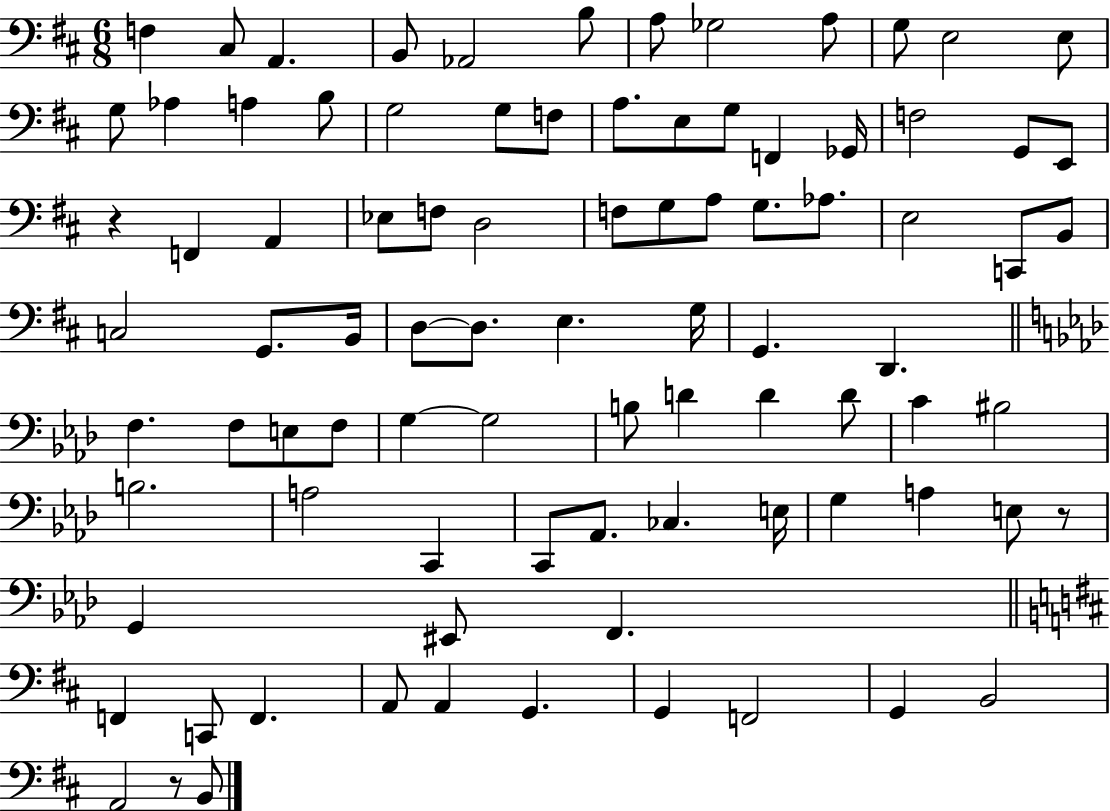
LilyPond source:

{
  \clef bass
  \numericTimeSignature
  \time 6/8
  \key d \major
  f4 cis8 a,4. | b,8 aes,2 b8 | a8 ges2 a8 | g8 e2 e8 | \break g8 aes4 a4 b8 | g2 g8 f8 | a8. e8 g8 f,4 ges,16 | f2 g,8 e,8 | \break r4 f,4 a,4 | ees8 f8 d2 | f8 g8 a8 g8. aes8. | e2 c,8 b,8 | \break c2 g,8. b,16 | d8~ d8. e4. g16 | g,4. d,4. | \bar "||" \break \key f \minor f4. f8 e8 f8 | g4~ g2 | b8 d'4 d'4 d'8 | c'4 bis2 | \break b2. | a2 c,4 | c,8 aes,8. ces4. e16 | g4 a4 e8 r8 | \break g,4 eis,8 f,4. | \bar "||" \break \key d \major f,4 c,8 f,4. | a,8 a,4 g,4. | g,4 f,2 | g,4 b,2 | \break a,2 r8 b,8 | \bar "|."
}